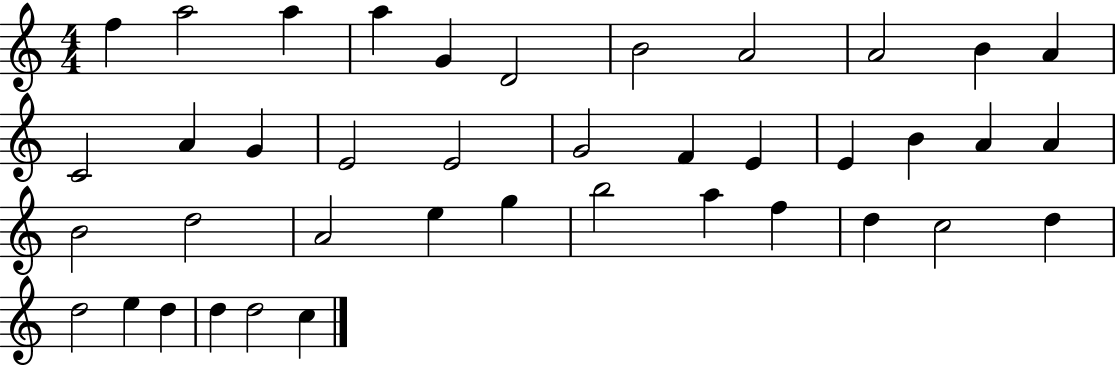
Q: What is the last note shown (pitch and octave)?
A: C5